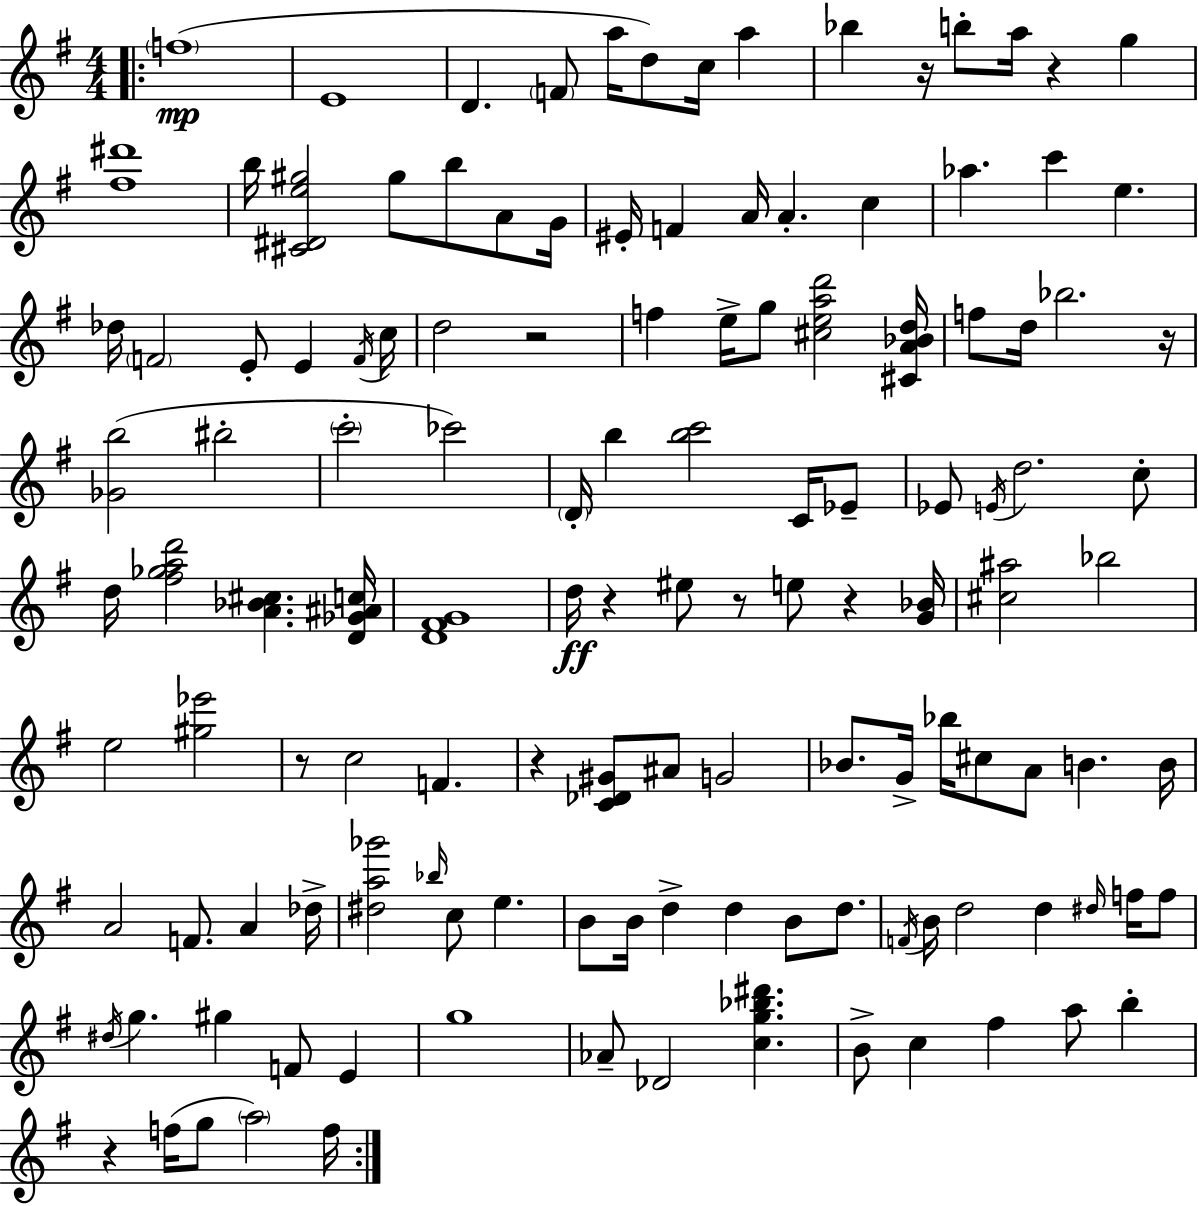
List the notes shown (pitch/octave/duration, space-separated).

F5/w E4/w D4/q. F4/e A5/s D5/e C5/s A5/q Bb5/q R/s B5/e A5/s R/q G5/q [F#5,D#6]/w B5/s [C#4,D#4,E5,G#5]/h G#5/e B5/e A4/e G4/s E#4/s F4/q A4/s A4/q. C5/q Ab5/q. C6/q E5/q. Db5/s F4/h E4/e E4/q {F4/s} C5/s D5/h R/h F5/q E5/s G5/e [C#5,E5,A5,D6]/h [C#4,A4,Bb4,D5]/s F5/e D5/s Bb5/h. R/s [Gb4,B5]/h B#5/h C6/h Cb6/h D4/s B5/q [B5,C6]/h C4/s Eb4/e Eb4/e {E4/s} D5/h. C5/e D5/s [F#5,Gb5,A5,D6]/h [A4,Bb4,C#5]/q. [D4,Gb4,A#4,C5]/s [D4,F#4,G4]/w D5/s R/q E#5/e R/e E5/e R/q [G4,Bb4]/s [C#5,A#5]/h Bb5/h E5/h [G#5,Eb6]/h R/e C5/h F4/q. R/q [C4,Db4,G#4]/e A#4/e G4/h Bb4/e. G4/s Bb5/s C#5/e A4/e B4/q. B4/s A4/h F4/e. A4/q Db5/s [D#5,A5,Gb6]/h {Bb5/s} C5/e E5/q. B4/e B4/s D5/q D5/q B4/e D5/e. {F4/s} B4/s D5/h D5/q {D#5/s} F5/s F5/e {D#5/s} G5/q. G#5/q F4/e E4/q G5/w Ab4/e Db4/h [C5,G5,Bb5,D#6]/q. B4/e C5/q F#5/q A5/e B5/q R/q F5/s G5/e A5/h F5/s